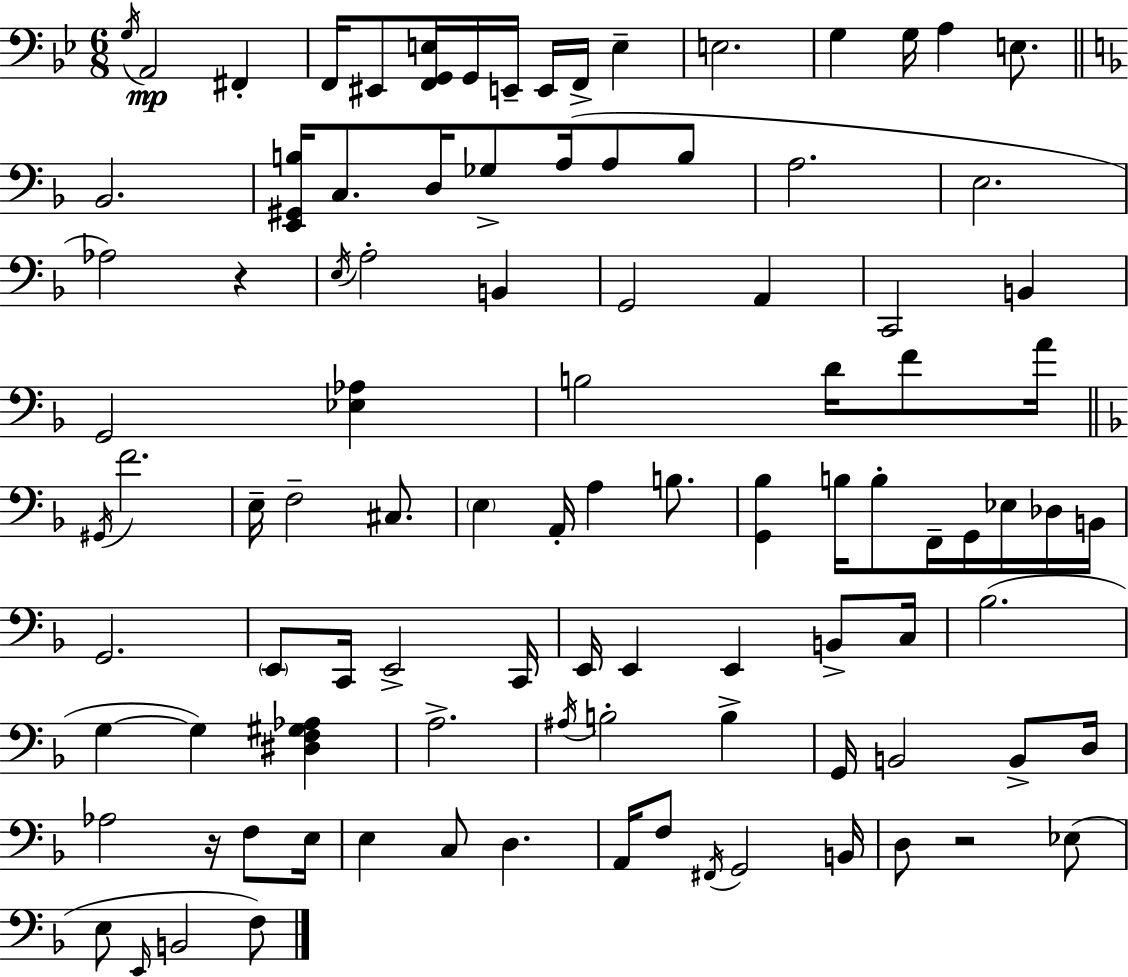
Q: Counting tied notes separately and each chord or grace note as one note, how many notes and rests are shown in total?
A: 99